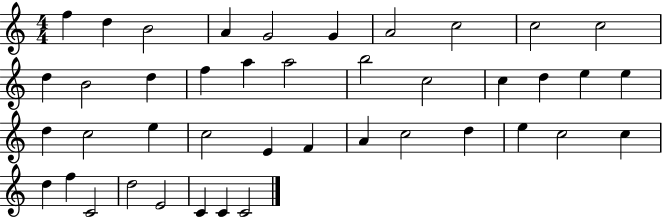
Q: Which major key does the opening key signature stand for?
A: C major